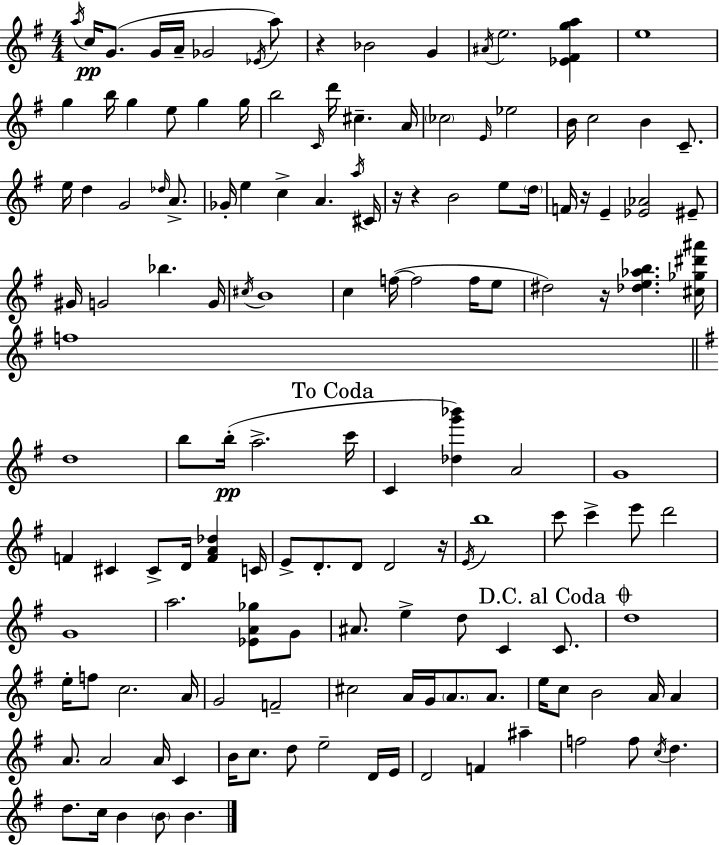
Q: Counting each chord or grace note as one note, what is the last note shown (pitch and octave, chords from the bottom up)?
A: B4